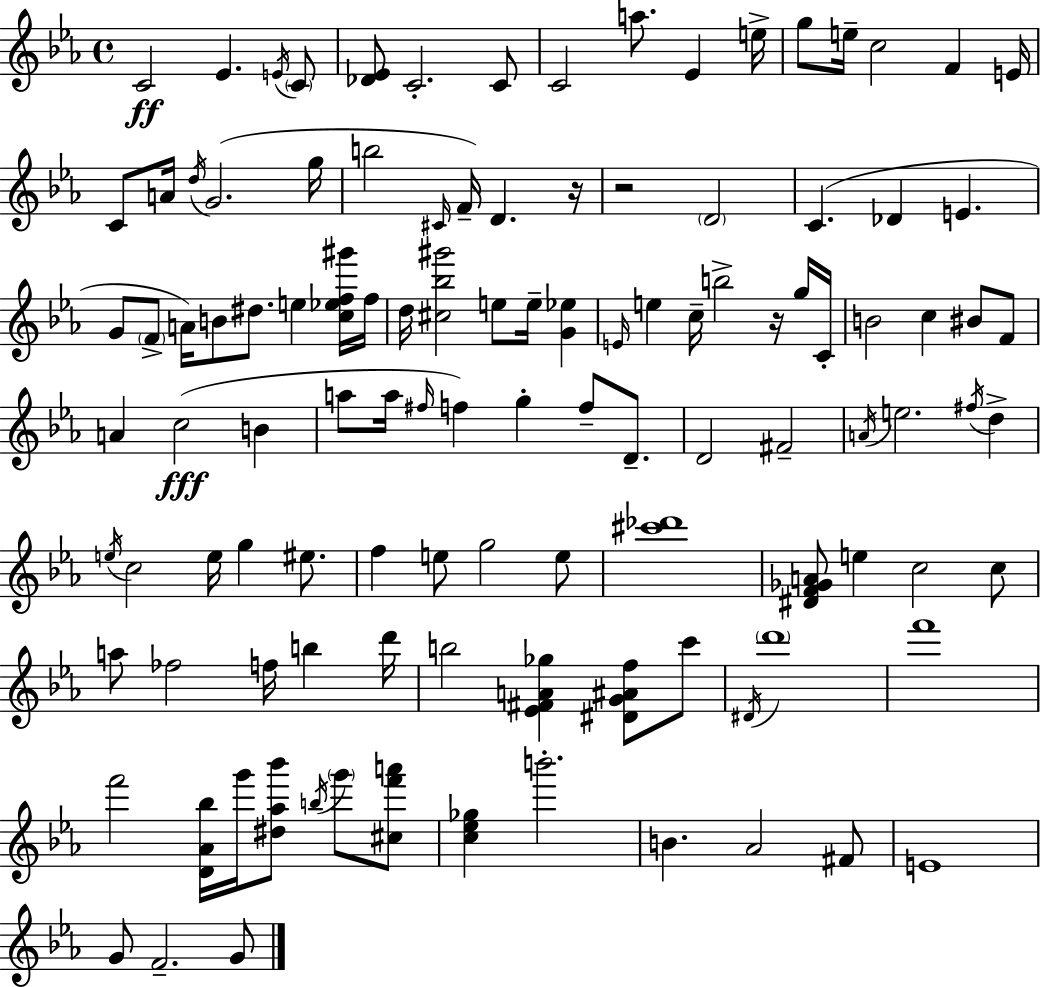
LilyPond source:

{
  \clef treble
  \time 4/4
  \defaultTimeSignature
  \key ees \major
  c'2\ff ees'4. \acciaccatura { e'16 } \parenthesize c'8 | <des' ees'>8 c'2.-. c'8 | c'2 a''8. ees'4 e''16-> | g''8 e''16-- c''2 f'4 e'16 | \break c'8 a'16 \acciaccatura { d''16 }( g'2. g''16 | b''2 \grace { cis'16 }) f'16-- d'4. r16 | r2 \parenthesize d'2 | c'4.( des'4 e'4. | \break g'8 \parenthesize f'8-> a'16) b'8 dis''8. e''4 <c'' ees'' f'' gis'''>16 f''16 | d''16 <cis'' bes'' gis'''>2 e''8 e''16-- <g' ees''>4 | \grace { e'16 } e''4 c''16-- b''2-> r16 g''16 c'16-. | b'2 c''4 bis'8 f'8 | \break a'4 c''2(\fff b'4 | a''8 a''16 \grace { fis''16 } f''4) g''4-. f''8-- d'8.-- | d'2 fis'2-- | \acciaccatura { a'16 } e''2. \acciaccatura { fis''16 } d''4-> | \break \acciaccatura { e''16 } c''2 e''16 g''4 eis''8. | f''4 e''8 g''2 e''8 | <cis''' des'''>1 | <dis' f' ges' a'>8 e''4 c''2 c''8 | \break a''8 fes''2 f''16 b''4 d'''16 | b''2 <ees' fis' a' ges''>4 <dis' g' ais' f''>8 c'''8 | \acciaccatura { dis'16 } \parenthesize d'''1 | f'''1 | \break f'''2 <d' aes' bes''>16 g'''16 <dis'' aes'' bes'''>8 \acciaccatura { b''16 } \parenthesize g'''8 <cis'' f''' a'''>8 | <c'' ees'' ges''>4 b'''2.-. | b'4. aes'2 fis'8 | e'1 | \break g'8 f'2.-- g'8 | \bar "|."
}